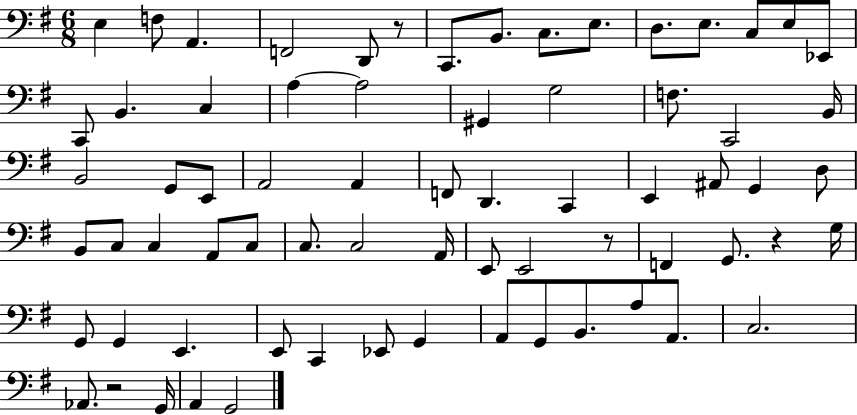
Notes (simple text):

E3/q F3/e A2/q. F2/h D2/e R/e C2/e. B2/e. C3/e. E3/e. D3/e. E3/e. C3/e E3/e Eb2/e C2/e B2/q. C3/q A3/q A3/h G#2/q G3/h F3/e. C2/h B2/s B2/h G2/e E2/e A2/h A2/q F2/e D2/q. C2/q E2/q A#2/e G2/q D3/e B2/e C3/e C3/q A2/e C3/e C3/e. C3/h A2/s E2/e E2/h R/e F2/q G2/e. R/q G3/s G2/e G2/q E2/q. E2/e C2/q Eb2/e G2/q A2/e G2/e B2/e. A3/e A2/e. C3/h. Ab2/e. R/h G2/s A2/q G2/h